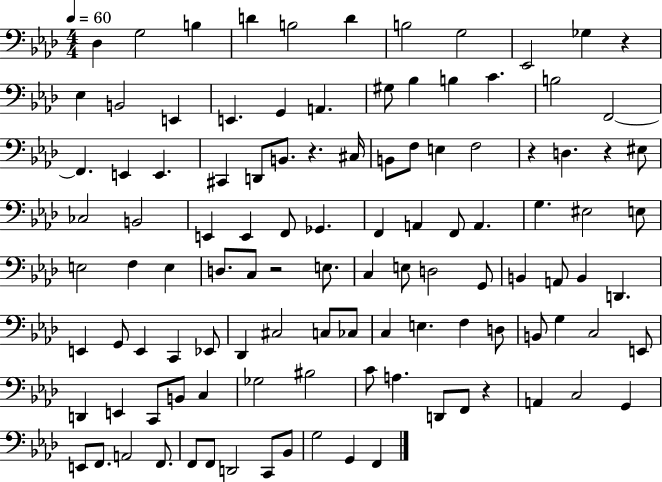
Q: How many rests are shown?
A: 6